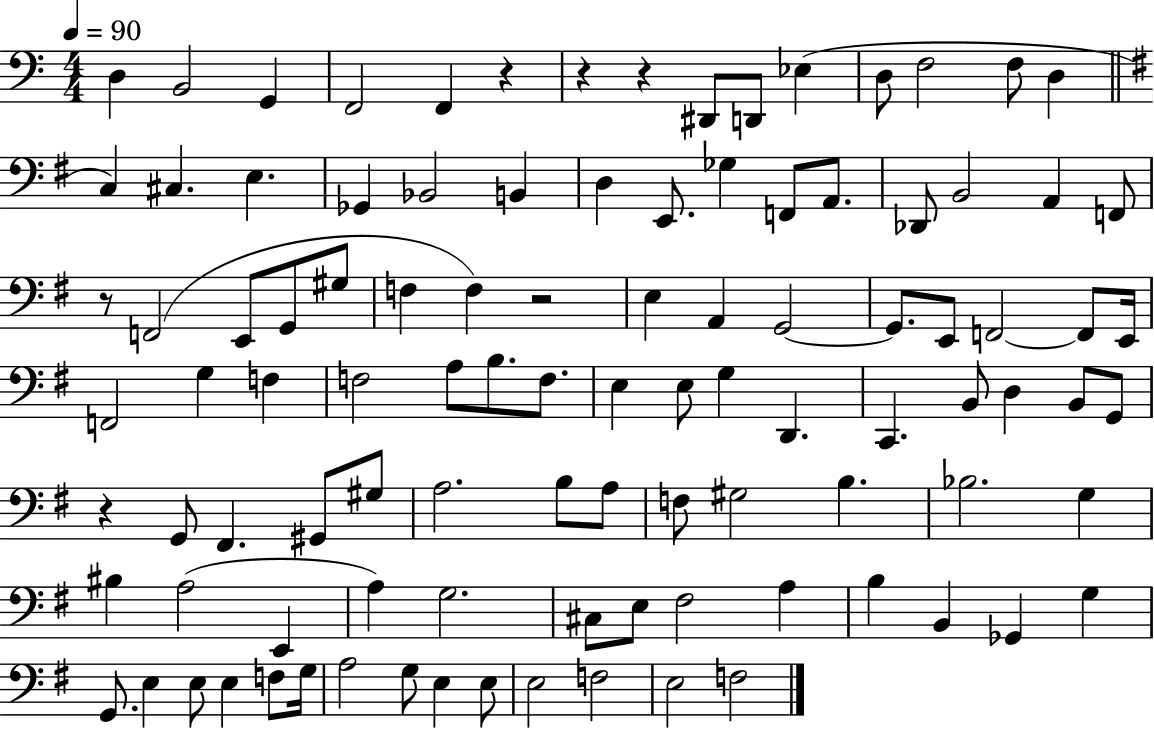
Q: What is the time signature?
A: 4/4